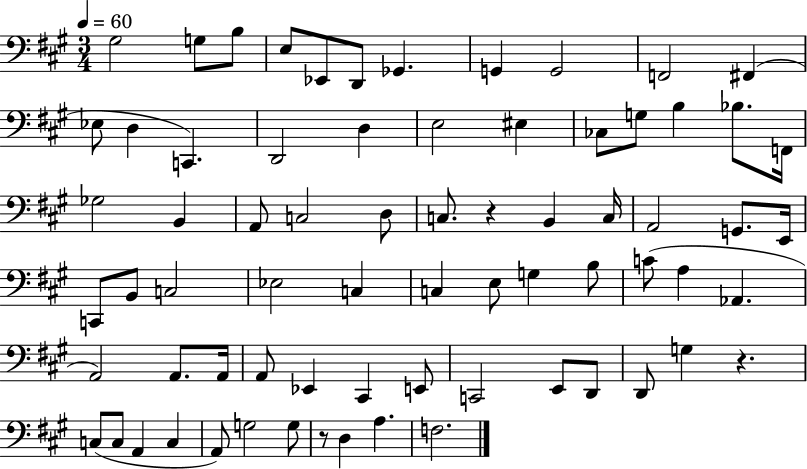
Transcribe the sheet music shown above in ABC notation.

X:1
T:
M:3/4
L:1/8
Q:1/4=60
K:A clef=bass
G,4 =G, B, | E, _E,, D,, _G,,3 | =G,,2 =G,,4 | =F,,4 (^F,,2 |
_E, D,2 =C,,3) | D,,4 D,2 | E,4 ^E,2 | _C, =G, B,2 _B,3/2 =F,,/2 |
_G,4 B,,2 | A,, =C,4 D, | =C,3/2 z2 B,,2 =C,/2 | A,,4 =G,,3/2 E,,/2 |
=C,, B,, =C,4 | _E,4 =C,2 | =C,2 E, =G,2 B, | (=C A,2 _A,,3 |
A,,4) A,,3/2 A,,/2 | A,, _E,,2 C,,2 =E,, | =C,,4 E,, D,, | D,, =G,2 z3 |
(=C, =C, A,,2 =C,2 | A,,) =G,4 =G, | z D,2 A,3 | =F,6 |]